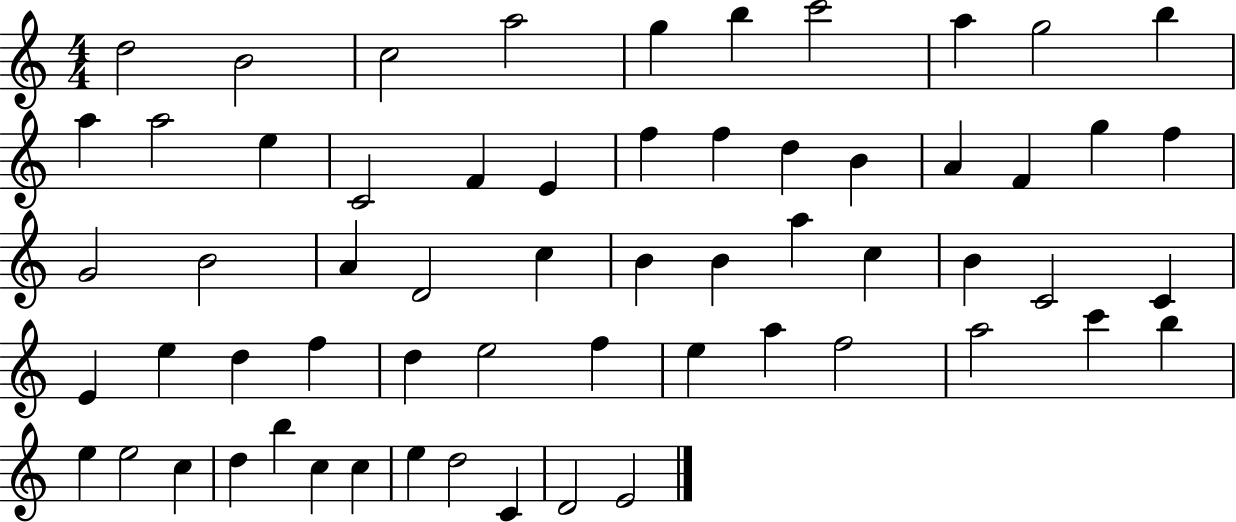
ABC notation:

X:1
T:
M:4/4
L:1/8
K:C
d4 B4 | c4 a4 | g2 b2 c'4 | a2 g4 b2 |
a2 a4 e2 | C4 F2 E2 | f2 f2 d2 B2 | A2 F2 g2 f2 |
G4 B4 | A2 D4 c2 | B2 B2 a2 c2 | B2 C4 C2 |
E2 e2 d2 f2 | d2 e4 f2 | e2 a2 f4 | a4 c'2 b2 |
e2 e4 c2 | d2 b2 c2 c2 | e2 d4 C2 | D4 E4 |]